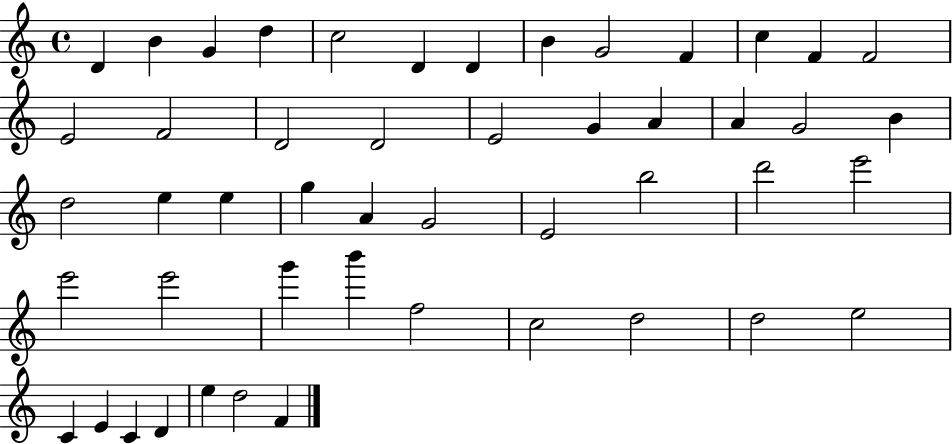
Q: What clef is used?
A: treble